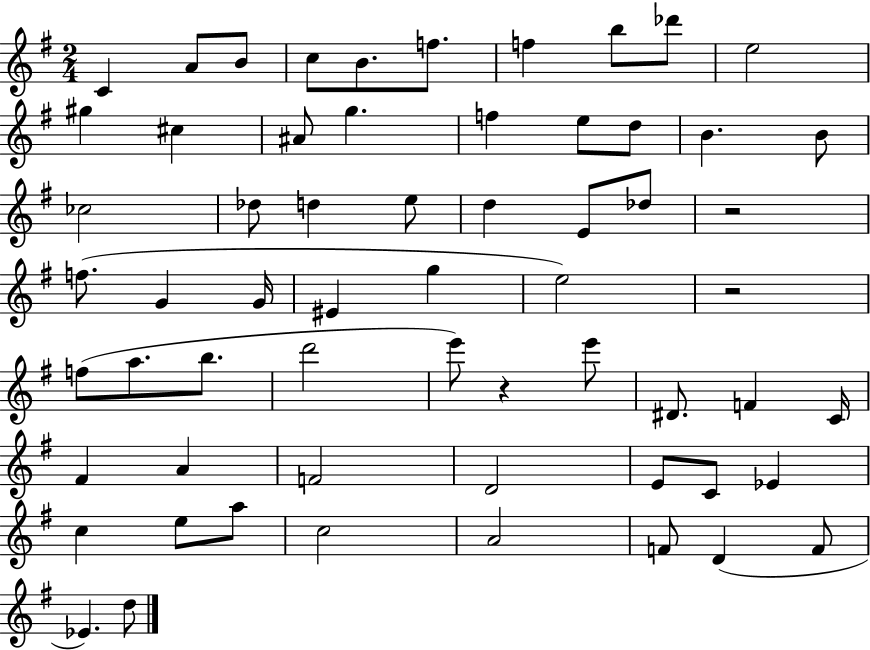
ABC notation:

X:1
T:
M:2/4
L:1/8
K:G
C2 A B | c B3/2 =f3/2 | =f2 b _d' | e4 |
^g2 ^c2 | ^A g3 | =f2 e d | B3 B |
_c4 | _d =d2 e | d2 E _d | z4 |
(=f3/2 G2 G/2 | ^E2 g2 | e4) | z4 |
(=f a3/2 b3/2 | d'4 | e') z2 e' | ^D3/2 =F2 C/2 |
F2 A2 | =F4 | D4 | E C _E2 |
c2 e a | c4 | A4 | =F (D2 =F |
_E3) d |]